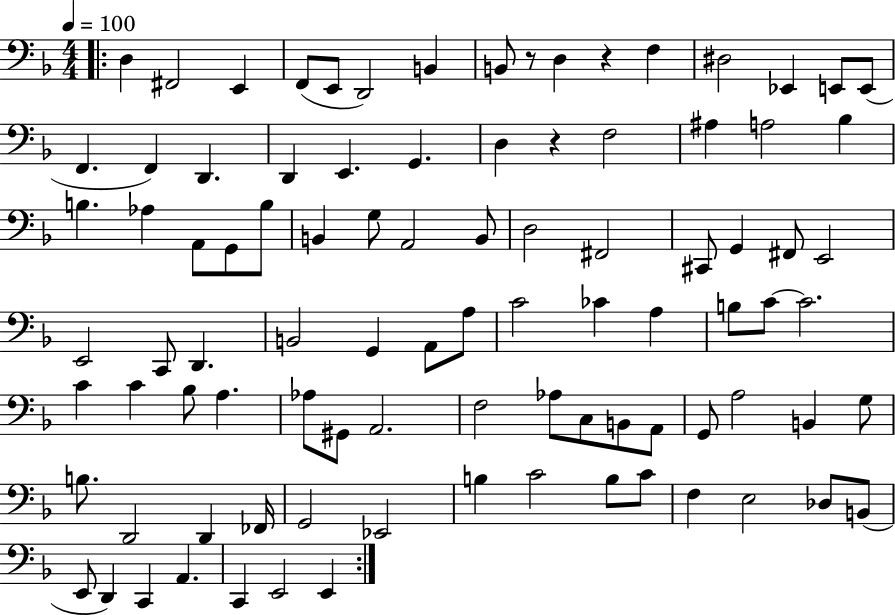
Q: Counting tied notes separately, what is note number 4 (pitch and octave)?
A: F2